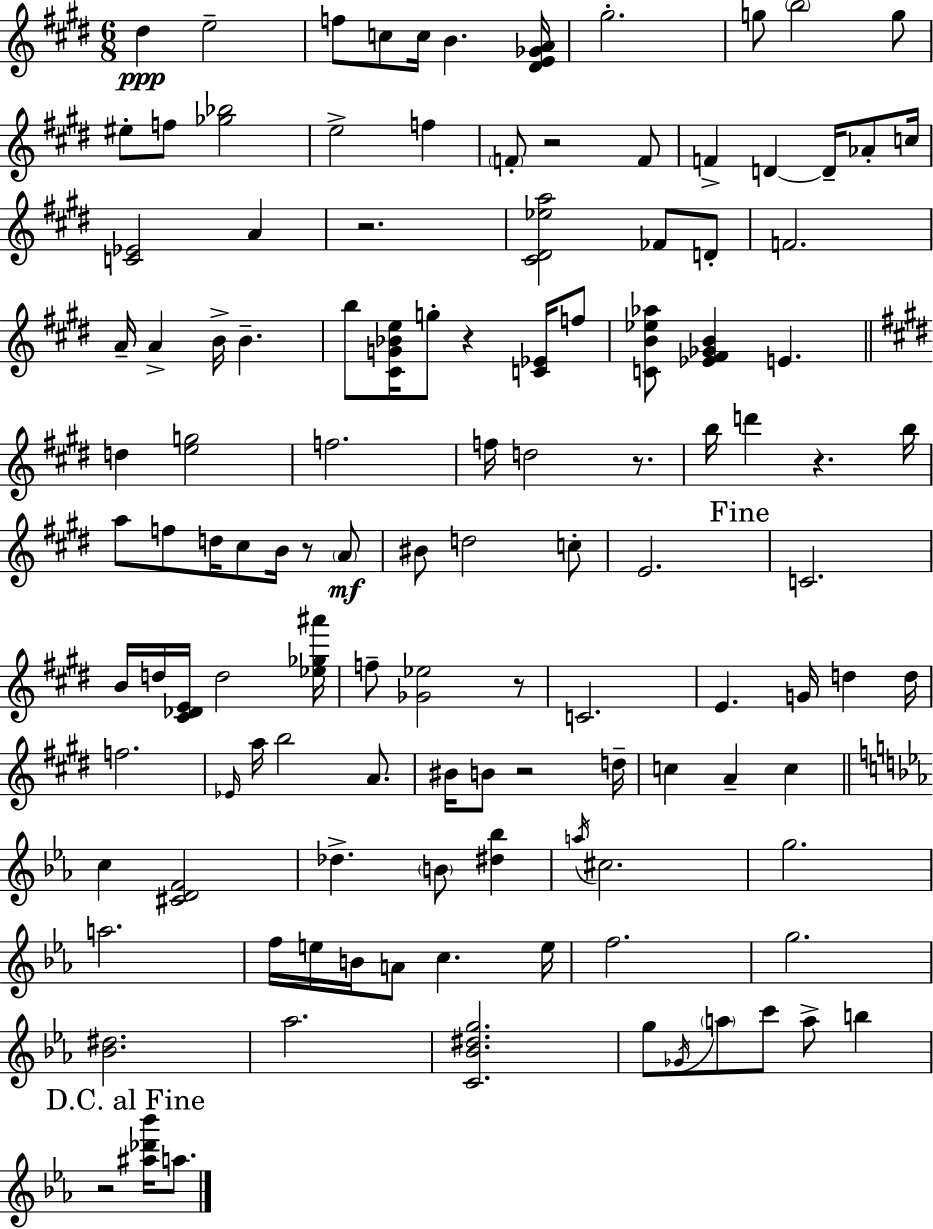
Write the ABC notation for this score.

X:1
T:
M:6/8
L:1/8
K:E
!ppp!d2 !tenuto!e4 | =f =c =c/2 B3 [DE_GA]/2 | .g6 | =g b4 =g |
.^e =f [_g_b]4 | !accent!e4 =f2 | .=F z4 =F | !accent!=F2 =D2- !tenuto!=D/2 ._A =c/2 |
[=C_E]4 A2 | z6 | [CD_ea]4 _F .=D | =F6 |
!tenuto!A/2 !accent!A2 !accent!B/2 !tenuto!B3 | b [C=G_Be]/2 .=g z2 [=C_E]/2 =f | [=CB_e_a] [_EF_GB]2 =E3 ||
K:E
=d2 [e=g]4 | =f6 | =f/2 =d4 z3/2 | b/2 =d'2 z3 b/2 |
a =f =d/2 c B/2 z !mf!A | ^B =d4 .=c | E6 "^Fine"| =C6 |
B/2 =d/2 [C_DE]/2 =d4 [_e_g^a']/2 | !tenuto!=f [_G_e]4 z | =C6 | E3 =G/2 =d2 =d/2 |
=f6 | {_E/2} a/2 b4 A3/2 | ^B/2 =B z4 !tenuto!=d/2 | =c2 !tenuto!A2 =c2 ||
K:Eb
c2 [^CDF]4 | !accent!_d3 =B [^d_b]2 | {/=a/2} ^c6 | g6 |
=a6 | f/2 =e/2 =B/2 =A c3 =e/2 | f6 | g6 |
[B^d]6 | a6 | [CB^dg]6 | g {/_G/2} =a c' !accent!=a =b2 |
z4 [^a_d'b']/2 =a3/2 "^D.C. al Fine"|]